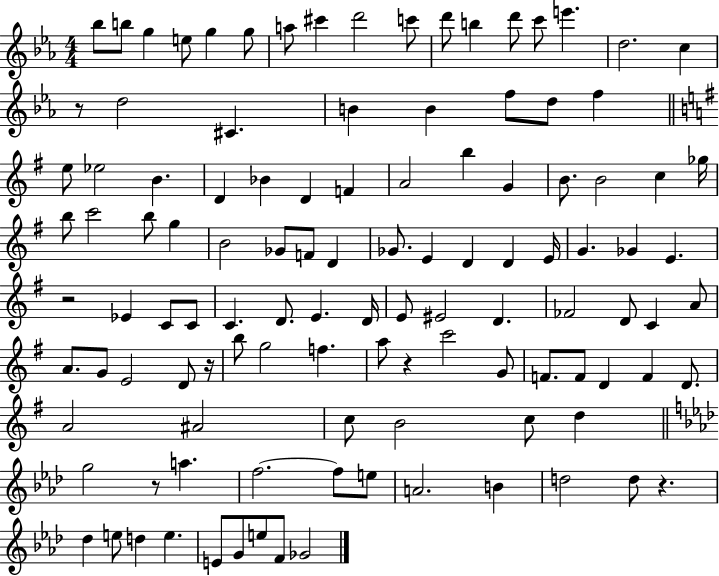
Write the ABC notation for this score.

X:1
T:
M:4/4
L:1/8
K:Eb
b =b g2 =e g2 g | =a ^c'2 d'4 =c' | d' =b2 d' c' =e'3 | d6 c2 |
z d4 ^C3 | =B2 =B2 f d f2 ||
K:Em
e _e4 B3 | D2 _B2 D2 =F2 | A4 b2 G2 | B3/2 B4 c2 _g/2 |
b c'4 b g2 | B4 _G =F D2 | _G3/2 E2 D2 D2 E/2 | G3 _G2 E3 |
z4 _E2 C C | C3 D3/2 E3 D/2 | E ^E4 D3 | _F4 D C2 A |
A3/2 G E4 D z/2 | b g4 =f3 | a z2 c'4 G | =F3/2 =F D2 =F2 D3/2 |
A4 ^A4 | c B4 c d2 ||
K:Fm
g4 z =a3 | f6- f =e | =A6 =B2 | =d4 =d z3 |
d2 =e =d2 =e3 | =E G =e F _G4 |]